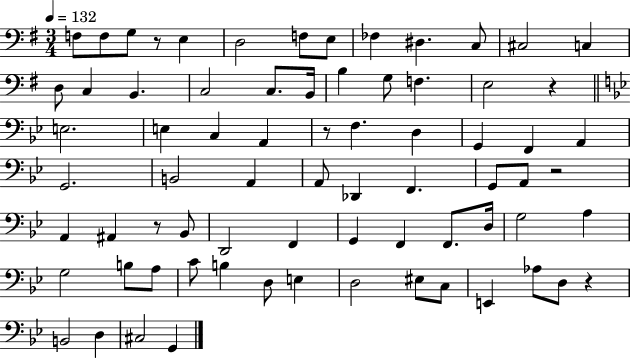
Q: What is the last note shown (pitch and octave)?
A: G2